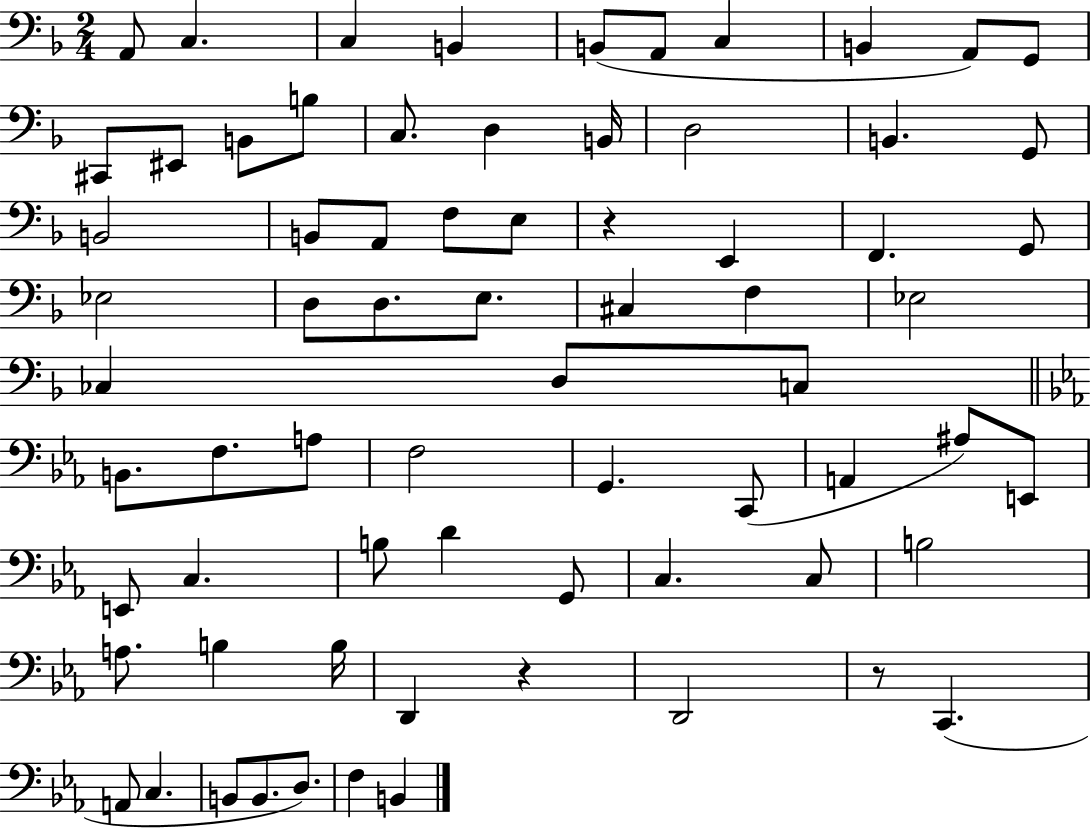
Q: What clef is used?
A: bass